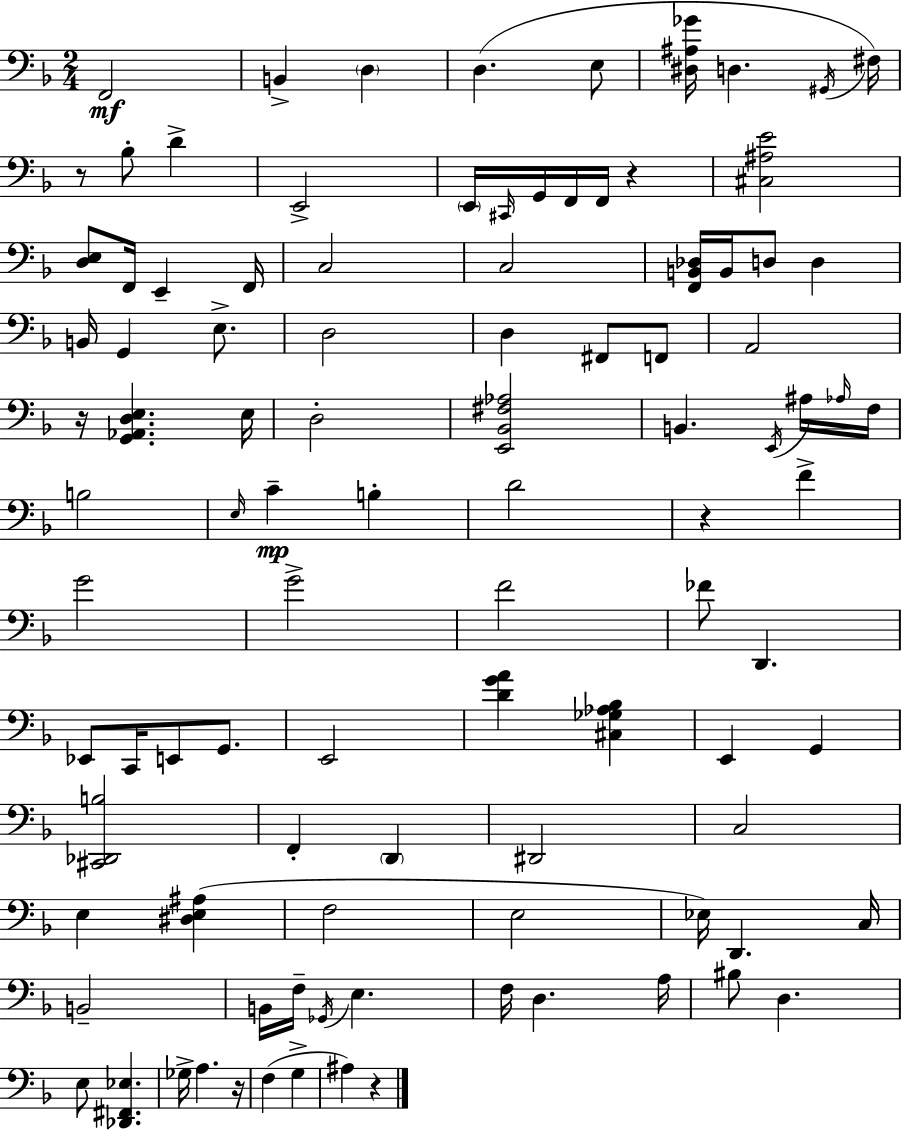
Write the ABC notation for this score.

X:1
T:
M:2/4
L:1/8
K:F clef=bass
!mf!F,,4 | !accent!=B,,2 D,2 | (D,3 E, | [^D,^A,_G]/2 =D,3 {/^G,,/2} ^F,/2) |
z .B, !accent!D2 | !accent!E,,4 | E,,/2 {^C,,/2} G,,/2 F,,/2 F,,/2 z2 | [^C,^A,E]4 |
[D,E,] F,,/2 !tenuto!E,,2 F,,/2 | C,4 | C,4 | [F,,=B,,_D,]/2 =B,,/2 =D, =D,2 |
=B,,/2 G,,2 !accent!E,3/2 | D,4 | D,2 ^F,, =F,, | A,,4 |
z/2 [G,,_A,,D,E,]3 E,/2 | .D,4 | [E,,B,,^F,_A,]4 | =B,,3 {/E,,/2} ^A,/2 {_A,/2} F,/2 |
=B,4 | {E,/2} !mp!!tenuto!C2 .=B,2 | D4 | z2 !accent!F2 |
G4 | !accent!G4 | F4 | _F D,,3 |
_E,, C,,/2 =E,, G,,3/2 | E,,4 | [DGA]2 [^C,_G,_A,B,]2 | E,,2 G,,2 |
[^C,,_D,,=B,]4 | .F,,2 D,,2 | ^D,,4 | C,4 |
E,2 ([^D,E,^A,]2 | F,4 | E,4 | _E,/2) D,,3 C,/2 |
!tenuto!=B,,4 | =B,,/2 !tenuto!F,/2 {/_G,,/2} E,3 | F,/2 D,3 A,/2 | ^B, D,3 |
E, [_D,,^F,,_E,]3 | !accent!_G,/2 A,3 z/2 | (F,2 !accent!G,2 | ^A,2) z2 |]